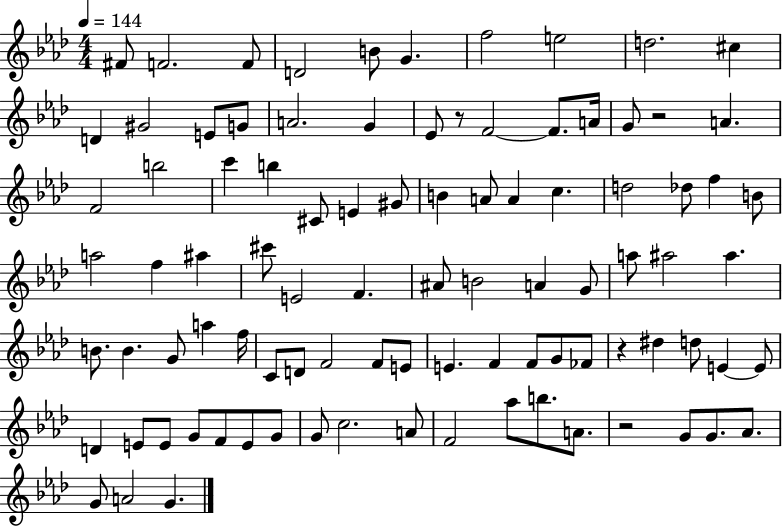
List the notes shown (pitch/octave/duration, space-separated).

F#4/e F4/h. F4/e D4/h B4/e G4/q. F5/h E5/h D5/h. C#5/q D4/q G#4/h E4/e G4/e A4/h. G4/q Eb4/e R/e F4/h F4/e. A4/s G4/e R/h A4/q. F4/h B5/h C6/q B5/q C#4/e E4/q G#4/e B4/q A4/e A4/q C5/q. D5/h Db5/e F5/q B4/e A5/h F5/q A#5/q C#6/e E4/h F4/q. A#4/e B4/h A4/q G4/e A5/e A#5/h A#5/q. B4/e. B4/q. G4/e A5/q F5/s C4/e D4/e F4/h F4/e E4/e E4/q. F4/q F4/e G4/e Fb4/e R/q D#5/q D5/e E4/q E4/e D4/q E4/e E4/e G4/e F4/e E4/e G4/e G4/e C5/h. A4/e F4/h Ab5/e B5/e. A4/e. R/h G4/e G4/e. Ab4/e. G4/e A4/h G4/q.